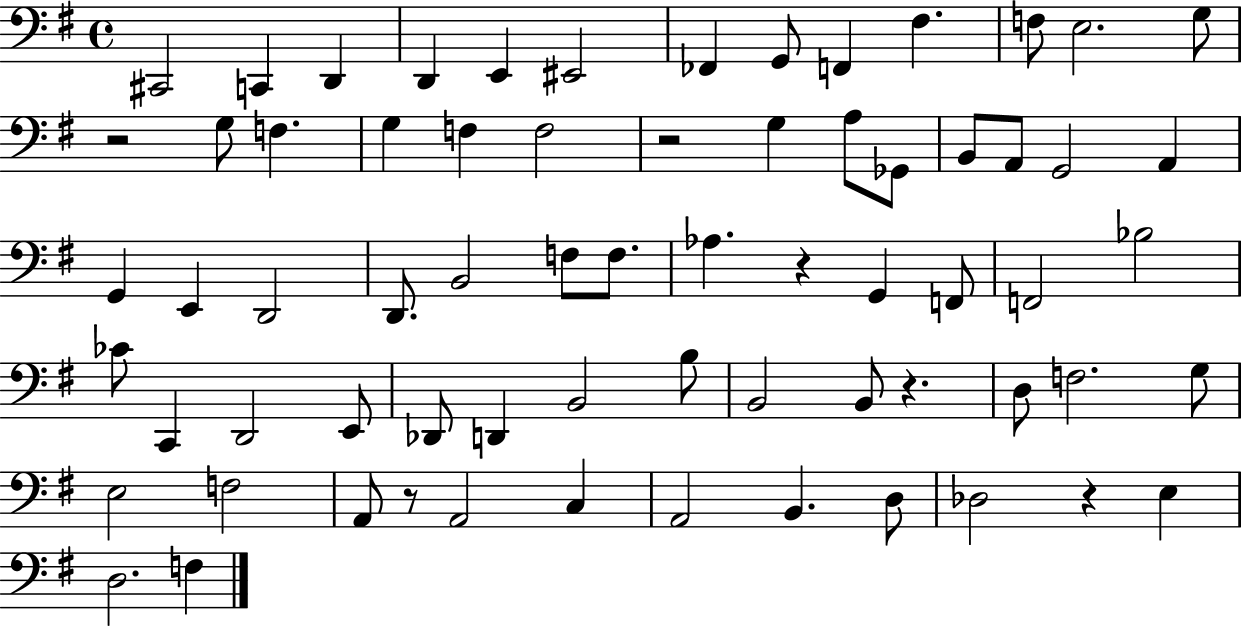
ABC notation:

X:1
T:
M:C
L:1/8
K:G clef=bass
^C,,4 =C,,2 D,,2 | D,,2 E,,2 ^E,,4 | _F,,2 G,, =F,,2 ^F,3 | =F, E,6 G, |
z4 G, =F,3 | G,2 =F,2 =F,4 | z4 G,2 A, _G,, | B,, A,, G,,4 A,,2 |
G,,2 E,,2 D,,4 | D,,3/2 B,,4 =F, =F,3/2 | _A,3 z2 G,,2 =F,, | =F,,4 _B,4 |
_C =C,,2 D,,4 E,, | _D,, =D,,2 B,,4 B, | B,,4 B,, z3 | D, =F,6 G, |
E,4 =F,4 | A,, z A,,4 C,2 | A,,4 B,,3 D, | _D,4 z2 E,2 |
D,6 =F,2 |]